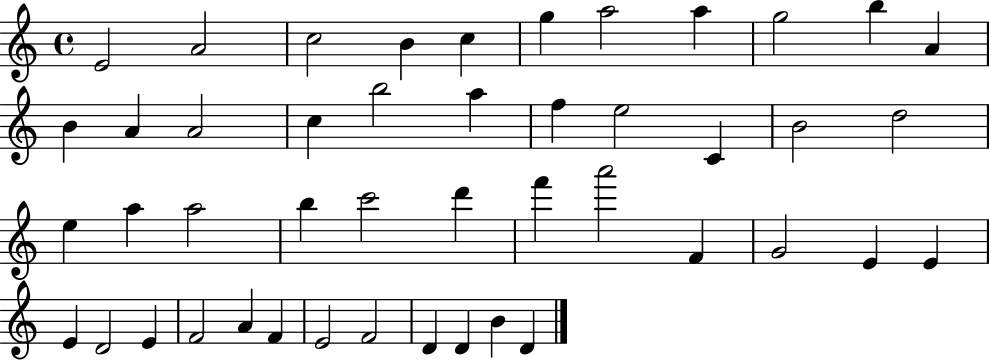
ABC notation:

X:1
T:
M:C
L:1/8
K:C
E4 A4 | c4 B2 c2 | g2 a4 a2 | g4 b2 A2 |
B2 A2 A4 | c2 b4 a2 | f2 e4 C2 | B4 d4 |
e2 a2 a4 | b2 c'4 d'2 | f'2 a'4 F2 | G4 E2 E2 |
E2 D4 E2 | F4 A2 F2 | E4 F4 | D2 D2 B2 D2 |]